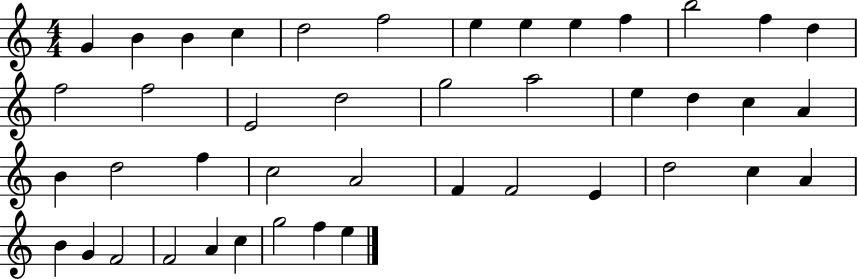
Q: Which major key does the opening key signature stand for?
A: C major